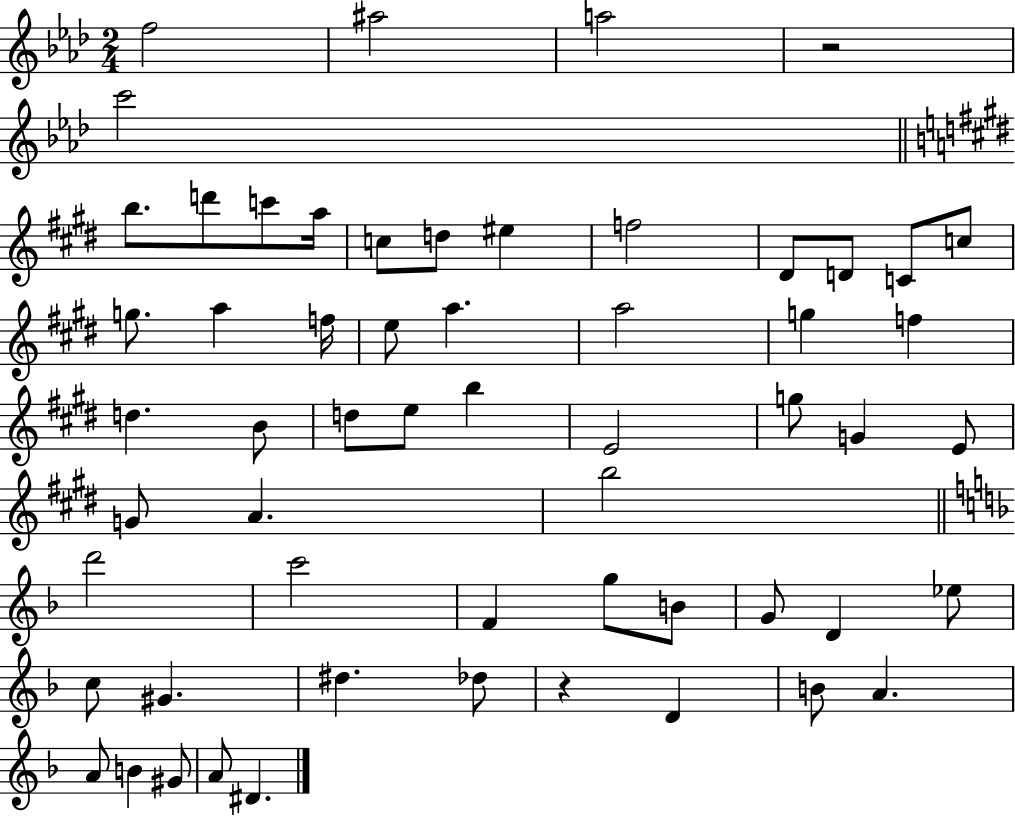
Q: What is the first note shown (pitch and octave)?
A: F5